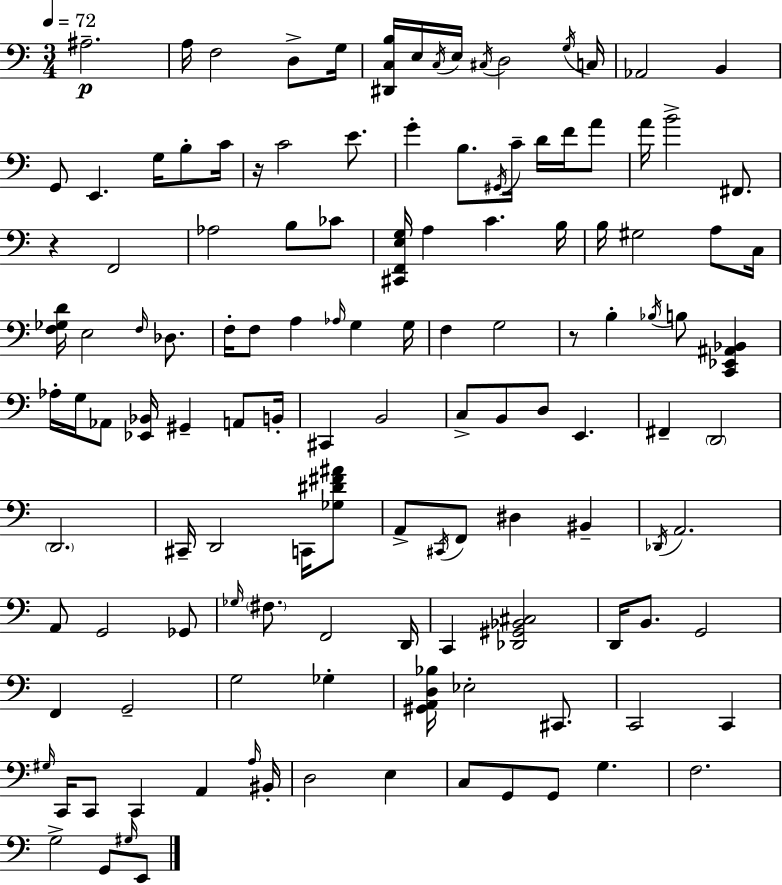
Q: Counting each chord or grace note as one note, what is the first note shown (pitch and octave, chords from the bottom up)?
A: A#3